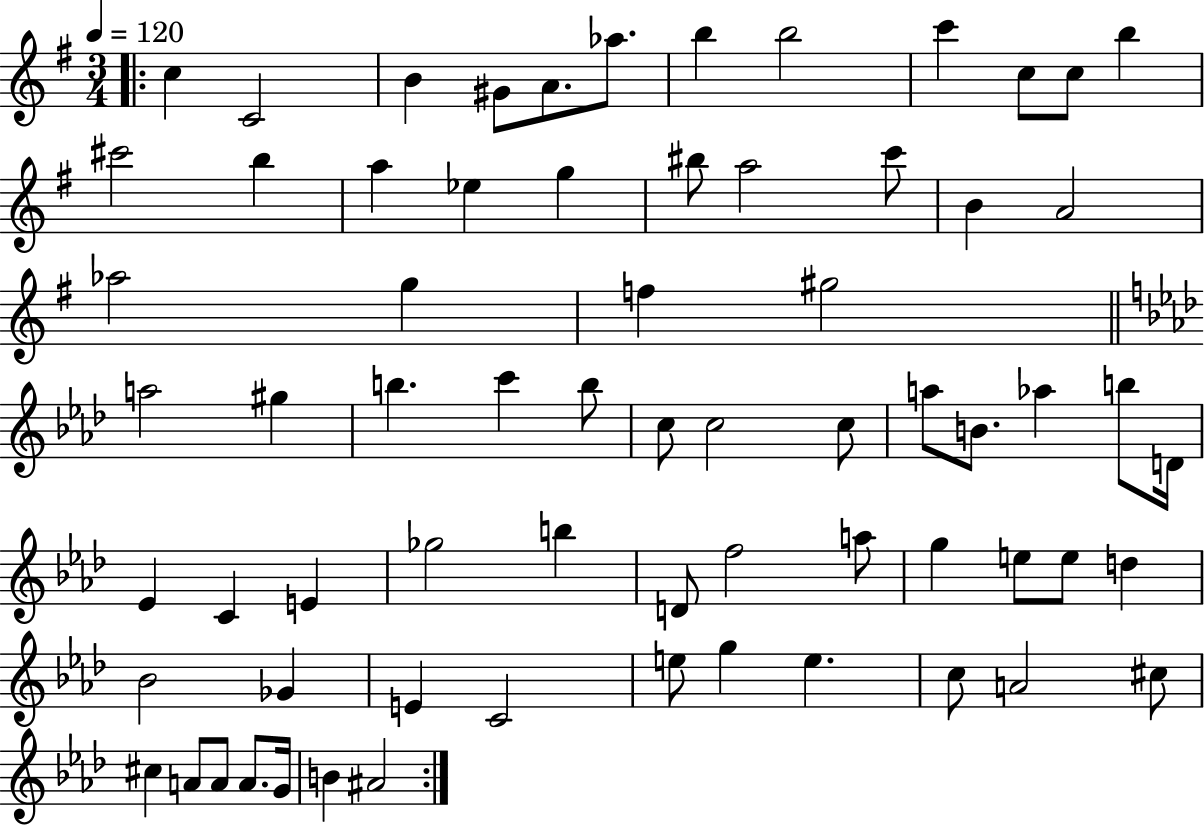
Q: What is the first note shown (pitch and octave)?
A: C5